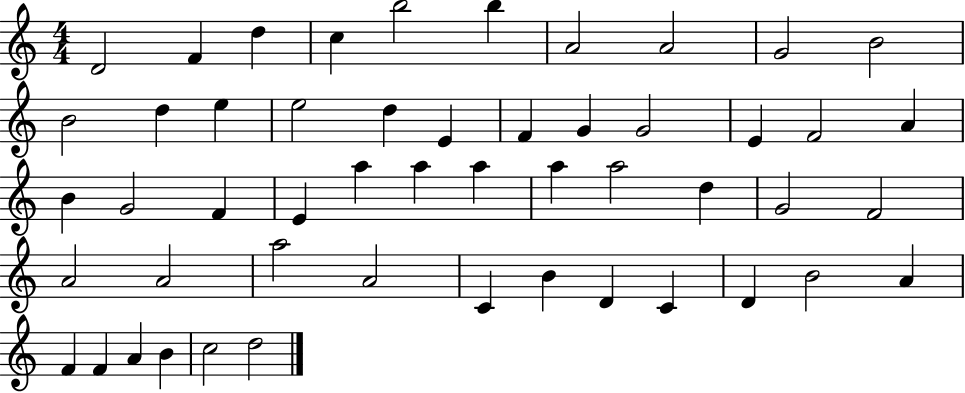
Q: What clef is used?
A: treble